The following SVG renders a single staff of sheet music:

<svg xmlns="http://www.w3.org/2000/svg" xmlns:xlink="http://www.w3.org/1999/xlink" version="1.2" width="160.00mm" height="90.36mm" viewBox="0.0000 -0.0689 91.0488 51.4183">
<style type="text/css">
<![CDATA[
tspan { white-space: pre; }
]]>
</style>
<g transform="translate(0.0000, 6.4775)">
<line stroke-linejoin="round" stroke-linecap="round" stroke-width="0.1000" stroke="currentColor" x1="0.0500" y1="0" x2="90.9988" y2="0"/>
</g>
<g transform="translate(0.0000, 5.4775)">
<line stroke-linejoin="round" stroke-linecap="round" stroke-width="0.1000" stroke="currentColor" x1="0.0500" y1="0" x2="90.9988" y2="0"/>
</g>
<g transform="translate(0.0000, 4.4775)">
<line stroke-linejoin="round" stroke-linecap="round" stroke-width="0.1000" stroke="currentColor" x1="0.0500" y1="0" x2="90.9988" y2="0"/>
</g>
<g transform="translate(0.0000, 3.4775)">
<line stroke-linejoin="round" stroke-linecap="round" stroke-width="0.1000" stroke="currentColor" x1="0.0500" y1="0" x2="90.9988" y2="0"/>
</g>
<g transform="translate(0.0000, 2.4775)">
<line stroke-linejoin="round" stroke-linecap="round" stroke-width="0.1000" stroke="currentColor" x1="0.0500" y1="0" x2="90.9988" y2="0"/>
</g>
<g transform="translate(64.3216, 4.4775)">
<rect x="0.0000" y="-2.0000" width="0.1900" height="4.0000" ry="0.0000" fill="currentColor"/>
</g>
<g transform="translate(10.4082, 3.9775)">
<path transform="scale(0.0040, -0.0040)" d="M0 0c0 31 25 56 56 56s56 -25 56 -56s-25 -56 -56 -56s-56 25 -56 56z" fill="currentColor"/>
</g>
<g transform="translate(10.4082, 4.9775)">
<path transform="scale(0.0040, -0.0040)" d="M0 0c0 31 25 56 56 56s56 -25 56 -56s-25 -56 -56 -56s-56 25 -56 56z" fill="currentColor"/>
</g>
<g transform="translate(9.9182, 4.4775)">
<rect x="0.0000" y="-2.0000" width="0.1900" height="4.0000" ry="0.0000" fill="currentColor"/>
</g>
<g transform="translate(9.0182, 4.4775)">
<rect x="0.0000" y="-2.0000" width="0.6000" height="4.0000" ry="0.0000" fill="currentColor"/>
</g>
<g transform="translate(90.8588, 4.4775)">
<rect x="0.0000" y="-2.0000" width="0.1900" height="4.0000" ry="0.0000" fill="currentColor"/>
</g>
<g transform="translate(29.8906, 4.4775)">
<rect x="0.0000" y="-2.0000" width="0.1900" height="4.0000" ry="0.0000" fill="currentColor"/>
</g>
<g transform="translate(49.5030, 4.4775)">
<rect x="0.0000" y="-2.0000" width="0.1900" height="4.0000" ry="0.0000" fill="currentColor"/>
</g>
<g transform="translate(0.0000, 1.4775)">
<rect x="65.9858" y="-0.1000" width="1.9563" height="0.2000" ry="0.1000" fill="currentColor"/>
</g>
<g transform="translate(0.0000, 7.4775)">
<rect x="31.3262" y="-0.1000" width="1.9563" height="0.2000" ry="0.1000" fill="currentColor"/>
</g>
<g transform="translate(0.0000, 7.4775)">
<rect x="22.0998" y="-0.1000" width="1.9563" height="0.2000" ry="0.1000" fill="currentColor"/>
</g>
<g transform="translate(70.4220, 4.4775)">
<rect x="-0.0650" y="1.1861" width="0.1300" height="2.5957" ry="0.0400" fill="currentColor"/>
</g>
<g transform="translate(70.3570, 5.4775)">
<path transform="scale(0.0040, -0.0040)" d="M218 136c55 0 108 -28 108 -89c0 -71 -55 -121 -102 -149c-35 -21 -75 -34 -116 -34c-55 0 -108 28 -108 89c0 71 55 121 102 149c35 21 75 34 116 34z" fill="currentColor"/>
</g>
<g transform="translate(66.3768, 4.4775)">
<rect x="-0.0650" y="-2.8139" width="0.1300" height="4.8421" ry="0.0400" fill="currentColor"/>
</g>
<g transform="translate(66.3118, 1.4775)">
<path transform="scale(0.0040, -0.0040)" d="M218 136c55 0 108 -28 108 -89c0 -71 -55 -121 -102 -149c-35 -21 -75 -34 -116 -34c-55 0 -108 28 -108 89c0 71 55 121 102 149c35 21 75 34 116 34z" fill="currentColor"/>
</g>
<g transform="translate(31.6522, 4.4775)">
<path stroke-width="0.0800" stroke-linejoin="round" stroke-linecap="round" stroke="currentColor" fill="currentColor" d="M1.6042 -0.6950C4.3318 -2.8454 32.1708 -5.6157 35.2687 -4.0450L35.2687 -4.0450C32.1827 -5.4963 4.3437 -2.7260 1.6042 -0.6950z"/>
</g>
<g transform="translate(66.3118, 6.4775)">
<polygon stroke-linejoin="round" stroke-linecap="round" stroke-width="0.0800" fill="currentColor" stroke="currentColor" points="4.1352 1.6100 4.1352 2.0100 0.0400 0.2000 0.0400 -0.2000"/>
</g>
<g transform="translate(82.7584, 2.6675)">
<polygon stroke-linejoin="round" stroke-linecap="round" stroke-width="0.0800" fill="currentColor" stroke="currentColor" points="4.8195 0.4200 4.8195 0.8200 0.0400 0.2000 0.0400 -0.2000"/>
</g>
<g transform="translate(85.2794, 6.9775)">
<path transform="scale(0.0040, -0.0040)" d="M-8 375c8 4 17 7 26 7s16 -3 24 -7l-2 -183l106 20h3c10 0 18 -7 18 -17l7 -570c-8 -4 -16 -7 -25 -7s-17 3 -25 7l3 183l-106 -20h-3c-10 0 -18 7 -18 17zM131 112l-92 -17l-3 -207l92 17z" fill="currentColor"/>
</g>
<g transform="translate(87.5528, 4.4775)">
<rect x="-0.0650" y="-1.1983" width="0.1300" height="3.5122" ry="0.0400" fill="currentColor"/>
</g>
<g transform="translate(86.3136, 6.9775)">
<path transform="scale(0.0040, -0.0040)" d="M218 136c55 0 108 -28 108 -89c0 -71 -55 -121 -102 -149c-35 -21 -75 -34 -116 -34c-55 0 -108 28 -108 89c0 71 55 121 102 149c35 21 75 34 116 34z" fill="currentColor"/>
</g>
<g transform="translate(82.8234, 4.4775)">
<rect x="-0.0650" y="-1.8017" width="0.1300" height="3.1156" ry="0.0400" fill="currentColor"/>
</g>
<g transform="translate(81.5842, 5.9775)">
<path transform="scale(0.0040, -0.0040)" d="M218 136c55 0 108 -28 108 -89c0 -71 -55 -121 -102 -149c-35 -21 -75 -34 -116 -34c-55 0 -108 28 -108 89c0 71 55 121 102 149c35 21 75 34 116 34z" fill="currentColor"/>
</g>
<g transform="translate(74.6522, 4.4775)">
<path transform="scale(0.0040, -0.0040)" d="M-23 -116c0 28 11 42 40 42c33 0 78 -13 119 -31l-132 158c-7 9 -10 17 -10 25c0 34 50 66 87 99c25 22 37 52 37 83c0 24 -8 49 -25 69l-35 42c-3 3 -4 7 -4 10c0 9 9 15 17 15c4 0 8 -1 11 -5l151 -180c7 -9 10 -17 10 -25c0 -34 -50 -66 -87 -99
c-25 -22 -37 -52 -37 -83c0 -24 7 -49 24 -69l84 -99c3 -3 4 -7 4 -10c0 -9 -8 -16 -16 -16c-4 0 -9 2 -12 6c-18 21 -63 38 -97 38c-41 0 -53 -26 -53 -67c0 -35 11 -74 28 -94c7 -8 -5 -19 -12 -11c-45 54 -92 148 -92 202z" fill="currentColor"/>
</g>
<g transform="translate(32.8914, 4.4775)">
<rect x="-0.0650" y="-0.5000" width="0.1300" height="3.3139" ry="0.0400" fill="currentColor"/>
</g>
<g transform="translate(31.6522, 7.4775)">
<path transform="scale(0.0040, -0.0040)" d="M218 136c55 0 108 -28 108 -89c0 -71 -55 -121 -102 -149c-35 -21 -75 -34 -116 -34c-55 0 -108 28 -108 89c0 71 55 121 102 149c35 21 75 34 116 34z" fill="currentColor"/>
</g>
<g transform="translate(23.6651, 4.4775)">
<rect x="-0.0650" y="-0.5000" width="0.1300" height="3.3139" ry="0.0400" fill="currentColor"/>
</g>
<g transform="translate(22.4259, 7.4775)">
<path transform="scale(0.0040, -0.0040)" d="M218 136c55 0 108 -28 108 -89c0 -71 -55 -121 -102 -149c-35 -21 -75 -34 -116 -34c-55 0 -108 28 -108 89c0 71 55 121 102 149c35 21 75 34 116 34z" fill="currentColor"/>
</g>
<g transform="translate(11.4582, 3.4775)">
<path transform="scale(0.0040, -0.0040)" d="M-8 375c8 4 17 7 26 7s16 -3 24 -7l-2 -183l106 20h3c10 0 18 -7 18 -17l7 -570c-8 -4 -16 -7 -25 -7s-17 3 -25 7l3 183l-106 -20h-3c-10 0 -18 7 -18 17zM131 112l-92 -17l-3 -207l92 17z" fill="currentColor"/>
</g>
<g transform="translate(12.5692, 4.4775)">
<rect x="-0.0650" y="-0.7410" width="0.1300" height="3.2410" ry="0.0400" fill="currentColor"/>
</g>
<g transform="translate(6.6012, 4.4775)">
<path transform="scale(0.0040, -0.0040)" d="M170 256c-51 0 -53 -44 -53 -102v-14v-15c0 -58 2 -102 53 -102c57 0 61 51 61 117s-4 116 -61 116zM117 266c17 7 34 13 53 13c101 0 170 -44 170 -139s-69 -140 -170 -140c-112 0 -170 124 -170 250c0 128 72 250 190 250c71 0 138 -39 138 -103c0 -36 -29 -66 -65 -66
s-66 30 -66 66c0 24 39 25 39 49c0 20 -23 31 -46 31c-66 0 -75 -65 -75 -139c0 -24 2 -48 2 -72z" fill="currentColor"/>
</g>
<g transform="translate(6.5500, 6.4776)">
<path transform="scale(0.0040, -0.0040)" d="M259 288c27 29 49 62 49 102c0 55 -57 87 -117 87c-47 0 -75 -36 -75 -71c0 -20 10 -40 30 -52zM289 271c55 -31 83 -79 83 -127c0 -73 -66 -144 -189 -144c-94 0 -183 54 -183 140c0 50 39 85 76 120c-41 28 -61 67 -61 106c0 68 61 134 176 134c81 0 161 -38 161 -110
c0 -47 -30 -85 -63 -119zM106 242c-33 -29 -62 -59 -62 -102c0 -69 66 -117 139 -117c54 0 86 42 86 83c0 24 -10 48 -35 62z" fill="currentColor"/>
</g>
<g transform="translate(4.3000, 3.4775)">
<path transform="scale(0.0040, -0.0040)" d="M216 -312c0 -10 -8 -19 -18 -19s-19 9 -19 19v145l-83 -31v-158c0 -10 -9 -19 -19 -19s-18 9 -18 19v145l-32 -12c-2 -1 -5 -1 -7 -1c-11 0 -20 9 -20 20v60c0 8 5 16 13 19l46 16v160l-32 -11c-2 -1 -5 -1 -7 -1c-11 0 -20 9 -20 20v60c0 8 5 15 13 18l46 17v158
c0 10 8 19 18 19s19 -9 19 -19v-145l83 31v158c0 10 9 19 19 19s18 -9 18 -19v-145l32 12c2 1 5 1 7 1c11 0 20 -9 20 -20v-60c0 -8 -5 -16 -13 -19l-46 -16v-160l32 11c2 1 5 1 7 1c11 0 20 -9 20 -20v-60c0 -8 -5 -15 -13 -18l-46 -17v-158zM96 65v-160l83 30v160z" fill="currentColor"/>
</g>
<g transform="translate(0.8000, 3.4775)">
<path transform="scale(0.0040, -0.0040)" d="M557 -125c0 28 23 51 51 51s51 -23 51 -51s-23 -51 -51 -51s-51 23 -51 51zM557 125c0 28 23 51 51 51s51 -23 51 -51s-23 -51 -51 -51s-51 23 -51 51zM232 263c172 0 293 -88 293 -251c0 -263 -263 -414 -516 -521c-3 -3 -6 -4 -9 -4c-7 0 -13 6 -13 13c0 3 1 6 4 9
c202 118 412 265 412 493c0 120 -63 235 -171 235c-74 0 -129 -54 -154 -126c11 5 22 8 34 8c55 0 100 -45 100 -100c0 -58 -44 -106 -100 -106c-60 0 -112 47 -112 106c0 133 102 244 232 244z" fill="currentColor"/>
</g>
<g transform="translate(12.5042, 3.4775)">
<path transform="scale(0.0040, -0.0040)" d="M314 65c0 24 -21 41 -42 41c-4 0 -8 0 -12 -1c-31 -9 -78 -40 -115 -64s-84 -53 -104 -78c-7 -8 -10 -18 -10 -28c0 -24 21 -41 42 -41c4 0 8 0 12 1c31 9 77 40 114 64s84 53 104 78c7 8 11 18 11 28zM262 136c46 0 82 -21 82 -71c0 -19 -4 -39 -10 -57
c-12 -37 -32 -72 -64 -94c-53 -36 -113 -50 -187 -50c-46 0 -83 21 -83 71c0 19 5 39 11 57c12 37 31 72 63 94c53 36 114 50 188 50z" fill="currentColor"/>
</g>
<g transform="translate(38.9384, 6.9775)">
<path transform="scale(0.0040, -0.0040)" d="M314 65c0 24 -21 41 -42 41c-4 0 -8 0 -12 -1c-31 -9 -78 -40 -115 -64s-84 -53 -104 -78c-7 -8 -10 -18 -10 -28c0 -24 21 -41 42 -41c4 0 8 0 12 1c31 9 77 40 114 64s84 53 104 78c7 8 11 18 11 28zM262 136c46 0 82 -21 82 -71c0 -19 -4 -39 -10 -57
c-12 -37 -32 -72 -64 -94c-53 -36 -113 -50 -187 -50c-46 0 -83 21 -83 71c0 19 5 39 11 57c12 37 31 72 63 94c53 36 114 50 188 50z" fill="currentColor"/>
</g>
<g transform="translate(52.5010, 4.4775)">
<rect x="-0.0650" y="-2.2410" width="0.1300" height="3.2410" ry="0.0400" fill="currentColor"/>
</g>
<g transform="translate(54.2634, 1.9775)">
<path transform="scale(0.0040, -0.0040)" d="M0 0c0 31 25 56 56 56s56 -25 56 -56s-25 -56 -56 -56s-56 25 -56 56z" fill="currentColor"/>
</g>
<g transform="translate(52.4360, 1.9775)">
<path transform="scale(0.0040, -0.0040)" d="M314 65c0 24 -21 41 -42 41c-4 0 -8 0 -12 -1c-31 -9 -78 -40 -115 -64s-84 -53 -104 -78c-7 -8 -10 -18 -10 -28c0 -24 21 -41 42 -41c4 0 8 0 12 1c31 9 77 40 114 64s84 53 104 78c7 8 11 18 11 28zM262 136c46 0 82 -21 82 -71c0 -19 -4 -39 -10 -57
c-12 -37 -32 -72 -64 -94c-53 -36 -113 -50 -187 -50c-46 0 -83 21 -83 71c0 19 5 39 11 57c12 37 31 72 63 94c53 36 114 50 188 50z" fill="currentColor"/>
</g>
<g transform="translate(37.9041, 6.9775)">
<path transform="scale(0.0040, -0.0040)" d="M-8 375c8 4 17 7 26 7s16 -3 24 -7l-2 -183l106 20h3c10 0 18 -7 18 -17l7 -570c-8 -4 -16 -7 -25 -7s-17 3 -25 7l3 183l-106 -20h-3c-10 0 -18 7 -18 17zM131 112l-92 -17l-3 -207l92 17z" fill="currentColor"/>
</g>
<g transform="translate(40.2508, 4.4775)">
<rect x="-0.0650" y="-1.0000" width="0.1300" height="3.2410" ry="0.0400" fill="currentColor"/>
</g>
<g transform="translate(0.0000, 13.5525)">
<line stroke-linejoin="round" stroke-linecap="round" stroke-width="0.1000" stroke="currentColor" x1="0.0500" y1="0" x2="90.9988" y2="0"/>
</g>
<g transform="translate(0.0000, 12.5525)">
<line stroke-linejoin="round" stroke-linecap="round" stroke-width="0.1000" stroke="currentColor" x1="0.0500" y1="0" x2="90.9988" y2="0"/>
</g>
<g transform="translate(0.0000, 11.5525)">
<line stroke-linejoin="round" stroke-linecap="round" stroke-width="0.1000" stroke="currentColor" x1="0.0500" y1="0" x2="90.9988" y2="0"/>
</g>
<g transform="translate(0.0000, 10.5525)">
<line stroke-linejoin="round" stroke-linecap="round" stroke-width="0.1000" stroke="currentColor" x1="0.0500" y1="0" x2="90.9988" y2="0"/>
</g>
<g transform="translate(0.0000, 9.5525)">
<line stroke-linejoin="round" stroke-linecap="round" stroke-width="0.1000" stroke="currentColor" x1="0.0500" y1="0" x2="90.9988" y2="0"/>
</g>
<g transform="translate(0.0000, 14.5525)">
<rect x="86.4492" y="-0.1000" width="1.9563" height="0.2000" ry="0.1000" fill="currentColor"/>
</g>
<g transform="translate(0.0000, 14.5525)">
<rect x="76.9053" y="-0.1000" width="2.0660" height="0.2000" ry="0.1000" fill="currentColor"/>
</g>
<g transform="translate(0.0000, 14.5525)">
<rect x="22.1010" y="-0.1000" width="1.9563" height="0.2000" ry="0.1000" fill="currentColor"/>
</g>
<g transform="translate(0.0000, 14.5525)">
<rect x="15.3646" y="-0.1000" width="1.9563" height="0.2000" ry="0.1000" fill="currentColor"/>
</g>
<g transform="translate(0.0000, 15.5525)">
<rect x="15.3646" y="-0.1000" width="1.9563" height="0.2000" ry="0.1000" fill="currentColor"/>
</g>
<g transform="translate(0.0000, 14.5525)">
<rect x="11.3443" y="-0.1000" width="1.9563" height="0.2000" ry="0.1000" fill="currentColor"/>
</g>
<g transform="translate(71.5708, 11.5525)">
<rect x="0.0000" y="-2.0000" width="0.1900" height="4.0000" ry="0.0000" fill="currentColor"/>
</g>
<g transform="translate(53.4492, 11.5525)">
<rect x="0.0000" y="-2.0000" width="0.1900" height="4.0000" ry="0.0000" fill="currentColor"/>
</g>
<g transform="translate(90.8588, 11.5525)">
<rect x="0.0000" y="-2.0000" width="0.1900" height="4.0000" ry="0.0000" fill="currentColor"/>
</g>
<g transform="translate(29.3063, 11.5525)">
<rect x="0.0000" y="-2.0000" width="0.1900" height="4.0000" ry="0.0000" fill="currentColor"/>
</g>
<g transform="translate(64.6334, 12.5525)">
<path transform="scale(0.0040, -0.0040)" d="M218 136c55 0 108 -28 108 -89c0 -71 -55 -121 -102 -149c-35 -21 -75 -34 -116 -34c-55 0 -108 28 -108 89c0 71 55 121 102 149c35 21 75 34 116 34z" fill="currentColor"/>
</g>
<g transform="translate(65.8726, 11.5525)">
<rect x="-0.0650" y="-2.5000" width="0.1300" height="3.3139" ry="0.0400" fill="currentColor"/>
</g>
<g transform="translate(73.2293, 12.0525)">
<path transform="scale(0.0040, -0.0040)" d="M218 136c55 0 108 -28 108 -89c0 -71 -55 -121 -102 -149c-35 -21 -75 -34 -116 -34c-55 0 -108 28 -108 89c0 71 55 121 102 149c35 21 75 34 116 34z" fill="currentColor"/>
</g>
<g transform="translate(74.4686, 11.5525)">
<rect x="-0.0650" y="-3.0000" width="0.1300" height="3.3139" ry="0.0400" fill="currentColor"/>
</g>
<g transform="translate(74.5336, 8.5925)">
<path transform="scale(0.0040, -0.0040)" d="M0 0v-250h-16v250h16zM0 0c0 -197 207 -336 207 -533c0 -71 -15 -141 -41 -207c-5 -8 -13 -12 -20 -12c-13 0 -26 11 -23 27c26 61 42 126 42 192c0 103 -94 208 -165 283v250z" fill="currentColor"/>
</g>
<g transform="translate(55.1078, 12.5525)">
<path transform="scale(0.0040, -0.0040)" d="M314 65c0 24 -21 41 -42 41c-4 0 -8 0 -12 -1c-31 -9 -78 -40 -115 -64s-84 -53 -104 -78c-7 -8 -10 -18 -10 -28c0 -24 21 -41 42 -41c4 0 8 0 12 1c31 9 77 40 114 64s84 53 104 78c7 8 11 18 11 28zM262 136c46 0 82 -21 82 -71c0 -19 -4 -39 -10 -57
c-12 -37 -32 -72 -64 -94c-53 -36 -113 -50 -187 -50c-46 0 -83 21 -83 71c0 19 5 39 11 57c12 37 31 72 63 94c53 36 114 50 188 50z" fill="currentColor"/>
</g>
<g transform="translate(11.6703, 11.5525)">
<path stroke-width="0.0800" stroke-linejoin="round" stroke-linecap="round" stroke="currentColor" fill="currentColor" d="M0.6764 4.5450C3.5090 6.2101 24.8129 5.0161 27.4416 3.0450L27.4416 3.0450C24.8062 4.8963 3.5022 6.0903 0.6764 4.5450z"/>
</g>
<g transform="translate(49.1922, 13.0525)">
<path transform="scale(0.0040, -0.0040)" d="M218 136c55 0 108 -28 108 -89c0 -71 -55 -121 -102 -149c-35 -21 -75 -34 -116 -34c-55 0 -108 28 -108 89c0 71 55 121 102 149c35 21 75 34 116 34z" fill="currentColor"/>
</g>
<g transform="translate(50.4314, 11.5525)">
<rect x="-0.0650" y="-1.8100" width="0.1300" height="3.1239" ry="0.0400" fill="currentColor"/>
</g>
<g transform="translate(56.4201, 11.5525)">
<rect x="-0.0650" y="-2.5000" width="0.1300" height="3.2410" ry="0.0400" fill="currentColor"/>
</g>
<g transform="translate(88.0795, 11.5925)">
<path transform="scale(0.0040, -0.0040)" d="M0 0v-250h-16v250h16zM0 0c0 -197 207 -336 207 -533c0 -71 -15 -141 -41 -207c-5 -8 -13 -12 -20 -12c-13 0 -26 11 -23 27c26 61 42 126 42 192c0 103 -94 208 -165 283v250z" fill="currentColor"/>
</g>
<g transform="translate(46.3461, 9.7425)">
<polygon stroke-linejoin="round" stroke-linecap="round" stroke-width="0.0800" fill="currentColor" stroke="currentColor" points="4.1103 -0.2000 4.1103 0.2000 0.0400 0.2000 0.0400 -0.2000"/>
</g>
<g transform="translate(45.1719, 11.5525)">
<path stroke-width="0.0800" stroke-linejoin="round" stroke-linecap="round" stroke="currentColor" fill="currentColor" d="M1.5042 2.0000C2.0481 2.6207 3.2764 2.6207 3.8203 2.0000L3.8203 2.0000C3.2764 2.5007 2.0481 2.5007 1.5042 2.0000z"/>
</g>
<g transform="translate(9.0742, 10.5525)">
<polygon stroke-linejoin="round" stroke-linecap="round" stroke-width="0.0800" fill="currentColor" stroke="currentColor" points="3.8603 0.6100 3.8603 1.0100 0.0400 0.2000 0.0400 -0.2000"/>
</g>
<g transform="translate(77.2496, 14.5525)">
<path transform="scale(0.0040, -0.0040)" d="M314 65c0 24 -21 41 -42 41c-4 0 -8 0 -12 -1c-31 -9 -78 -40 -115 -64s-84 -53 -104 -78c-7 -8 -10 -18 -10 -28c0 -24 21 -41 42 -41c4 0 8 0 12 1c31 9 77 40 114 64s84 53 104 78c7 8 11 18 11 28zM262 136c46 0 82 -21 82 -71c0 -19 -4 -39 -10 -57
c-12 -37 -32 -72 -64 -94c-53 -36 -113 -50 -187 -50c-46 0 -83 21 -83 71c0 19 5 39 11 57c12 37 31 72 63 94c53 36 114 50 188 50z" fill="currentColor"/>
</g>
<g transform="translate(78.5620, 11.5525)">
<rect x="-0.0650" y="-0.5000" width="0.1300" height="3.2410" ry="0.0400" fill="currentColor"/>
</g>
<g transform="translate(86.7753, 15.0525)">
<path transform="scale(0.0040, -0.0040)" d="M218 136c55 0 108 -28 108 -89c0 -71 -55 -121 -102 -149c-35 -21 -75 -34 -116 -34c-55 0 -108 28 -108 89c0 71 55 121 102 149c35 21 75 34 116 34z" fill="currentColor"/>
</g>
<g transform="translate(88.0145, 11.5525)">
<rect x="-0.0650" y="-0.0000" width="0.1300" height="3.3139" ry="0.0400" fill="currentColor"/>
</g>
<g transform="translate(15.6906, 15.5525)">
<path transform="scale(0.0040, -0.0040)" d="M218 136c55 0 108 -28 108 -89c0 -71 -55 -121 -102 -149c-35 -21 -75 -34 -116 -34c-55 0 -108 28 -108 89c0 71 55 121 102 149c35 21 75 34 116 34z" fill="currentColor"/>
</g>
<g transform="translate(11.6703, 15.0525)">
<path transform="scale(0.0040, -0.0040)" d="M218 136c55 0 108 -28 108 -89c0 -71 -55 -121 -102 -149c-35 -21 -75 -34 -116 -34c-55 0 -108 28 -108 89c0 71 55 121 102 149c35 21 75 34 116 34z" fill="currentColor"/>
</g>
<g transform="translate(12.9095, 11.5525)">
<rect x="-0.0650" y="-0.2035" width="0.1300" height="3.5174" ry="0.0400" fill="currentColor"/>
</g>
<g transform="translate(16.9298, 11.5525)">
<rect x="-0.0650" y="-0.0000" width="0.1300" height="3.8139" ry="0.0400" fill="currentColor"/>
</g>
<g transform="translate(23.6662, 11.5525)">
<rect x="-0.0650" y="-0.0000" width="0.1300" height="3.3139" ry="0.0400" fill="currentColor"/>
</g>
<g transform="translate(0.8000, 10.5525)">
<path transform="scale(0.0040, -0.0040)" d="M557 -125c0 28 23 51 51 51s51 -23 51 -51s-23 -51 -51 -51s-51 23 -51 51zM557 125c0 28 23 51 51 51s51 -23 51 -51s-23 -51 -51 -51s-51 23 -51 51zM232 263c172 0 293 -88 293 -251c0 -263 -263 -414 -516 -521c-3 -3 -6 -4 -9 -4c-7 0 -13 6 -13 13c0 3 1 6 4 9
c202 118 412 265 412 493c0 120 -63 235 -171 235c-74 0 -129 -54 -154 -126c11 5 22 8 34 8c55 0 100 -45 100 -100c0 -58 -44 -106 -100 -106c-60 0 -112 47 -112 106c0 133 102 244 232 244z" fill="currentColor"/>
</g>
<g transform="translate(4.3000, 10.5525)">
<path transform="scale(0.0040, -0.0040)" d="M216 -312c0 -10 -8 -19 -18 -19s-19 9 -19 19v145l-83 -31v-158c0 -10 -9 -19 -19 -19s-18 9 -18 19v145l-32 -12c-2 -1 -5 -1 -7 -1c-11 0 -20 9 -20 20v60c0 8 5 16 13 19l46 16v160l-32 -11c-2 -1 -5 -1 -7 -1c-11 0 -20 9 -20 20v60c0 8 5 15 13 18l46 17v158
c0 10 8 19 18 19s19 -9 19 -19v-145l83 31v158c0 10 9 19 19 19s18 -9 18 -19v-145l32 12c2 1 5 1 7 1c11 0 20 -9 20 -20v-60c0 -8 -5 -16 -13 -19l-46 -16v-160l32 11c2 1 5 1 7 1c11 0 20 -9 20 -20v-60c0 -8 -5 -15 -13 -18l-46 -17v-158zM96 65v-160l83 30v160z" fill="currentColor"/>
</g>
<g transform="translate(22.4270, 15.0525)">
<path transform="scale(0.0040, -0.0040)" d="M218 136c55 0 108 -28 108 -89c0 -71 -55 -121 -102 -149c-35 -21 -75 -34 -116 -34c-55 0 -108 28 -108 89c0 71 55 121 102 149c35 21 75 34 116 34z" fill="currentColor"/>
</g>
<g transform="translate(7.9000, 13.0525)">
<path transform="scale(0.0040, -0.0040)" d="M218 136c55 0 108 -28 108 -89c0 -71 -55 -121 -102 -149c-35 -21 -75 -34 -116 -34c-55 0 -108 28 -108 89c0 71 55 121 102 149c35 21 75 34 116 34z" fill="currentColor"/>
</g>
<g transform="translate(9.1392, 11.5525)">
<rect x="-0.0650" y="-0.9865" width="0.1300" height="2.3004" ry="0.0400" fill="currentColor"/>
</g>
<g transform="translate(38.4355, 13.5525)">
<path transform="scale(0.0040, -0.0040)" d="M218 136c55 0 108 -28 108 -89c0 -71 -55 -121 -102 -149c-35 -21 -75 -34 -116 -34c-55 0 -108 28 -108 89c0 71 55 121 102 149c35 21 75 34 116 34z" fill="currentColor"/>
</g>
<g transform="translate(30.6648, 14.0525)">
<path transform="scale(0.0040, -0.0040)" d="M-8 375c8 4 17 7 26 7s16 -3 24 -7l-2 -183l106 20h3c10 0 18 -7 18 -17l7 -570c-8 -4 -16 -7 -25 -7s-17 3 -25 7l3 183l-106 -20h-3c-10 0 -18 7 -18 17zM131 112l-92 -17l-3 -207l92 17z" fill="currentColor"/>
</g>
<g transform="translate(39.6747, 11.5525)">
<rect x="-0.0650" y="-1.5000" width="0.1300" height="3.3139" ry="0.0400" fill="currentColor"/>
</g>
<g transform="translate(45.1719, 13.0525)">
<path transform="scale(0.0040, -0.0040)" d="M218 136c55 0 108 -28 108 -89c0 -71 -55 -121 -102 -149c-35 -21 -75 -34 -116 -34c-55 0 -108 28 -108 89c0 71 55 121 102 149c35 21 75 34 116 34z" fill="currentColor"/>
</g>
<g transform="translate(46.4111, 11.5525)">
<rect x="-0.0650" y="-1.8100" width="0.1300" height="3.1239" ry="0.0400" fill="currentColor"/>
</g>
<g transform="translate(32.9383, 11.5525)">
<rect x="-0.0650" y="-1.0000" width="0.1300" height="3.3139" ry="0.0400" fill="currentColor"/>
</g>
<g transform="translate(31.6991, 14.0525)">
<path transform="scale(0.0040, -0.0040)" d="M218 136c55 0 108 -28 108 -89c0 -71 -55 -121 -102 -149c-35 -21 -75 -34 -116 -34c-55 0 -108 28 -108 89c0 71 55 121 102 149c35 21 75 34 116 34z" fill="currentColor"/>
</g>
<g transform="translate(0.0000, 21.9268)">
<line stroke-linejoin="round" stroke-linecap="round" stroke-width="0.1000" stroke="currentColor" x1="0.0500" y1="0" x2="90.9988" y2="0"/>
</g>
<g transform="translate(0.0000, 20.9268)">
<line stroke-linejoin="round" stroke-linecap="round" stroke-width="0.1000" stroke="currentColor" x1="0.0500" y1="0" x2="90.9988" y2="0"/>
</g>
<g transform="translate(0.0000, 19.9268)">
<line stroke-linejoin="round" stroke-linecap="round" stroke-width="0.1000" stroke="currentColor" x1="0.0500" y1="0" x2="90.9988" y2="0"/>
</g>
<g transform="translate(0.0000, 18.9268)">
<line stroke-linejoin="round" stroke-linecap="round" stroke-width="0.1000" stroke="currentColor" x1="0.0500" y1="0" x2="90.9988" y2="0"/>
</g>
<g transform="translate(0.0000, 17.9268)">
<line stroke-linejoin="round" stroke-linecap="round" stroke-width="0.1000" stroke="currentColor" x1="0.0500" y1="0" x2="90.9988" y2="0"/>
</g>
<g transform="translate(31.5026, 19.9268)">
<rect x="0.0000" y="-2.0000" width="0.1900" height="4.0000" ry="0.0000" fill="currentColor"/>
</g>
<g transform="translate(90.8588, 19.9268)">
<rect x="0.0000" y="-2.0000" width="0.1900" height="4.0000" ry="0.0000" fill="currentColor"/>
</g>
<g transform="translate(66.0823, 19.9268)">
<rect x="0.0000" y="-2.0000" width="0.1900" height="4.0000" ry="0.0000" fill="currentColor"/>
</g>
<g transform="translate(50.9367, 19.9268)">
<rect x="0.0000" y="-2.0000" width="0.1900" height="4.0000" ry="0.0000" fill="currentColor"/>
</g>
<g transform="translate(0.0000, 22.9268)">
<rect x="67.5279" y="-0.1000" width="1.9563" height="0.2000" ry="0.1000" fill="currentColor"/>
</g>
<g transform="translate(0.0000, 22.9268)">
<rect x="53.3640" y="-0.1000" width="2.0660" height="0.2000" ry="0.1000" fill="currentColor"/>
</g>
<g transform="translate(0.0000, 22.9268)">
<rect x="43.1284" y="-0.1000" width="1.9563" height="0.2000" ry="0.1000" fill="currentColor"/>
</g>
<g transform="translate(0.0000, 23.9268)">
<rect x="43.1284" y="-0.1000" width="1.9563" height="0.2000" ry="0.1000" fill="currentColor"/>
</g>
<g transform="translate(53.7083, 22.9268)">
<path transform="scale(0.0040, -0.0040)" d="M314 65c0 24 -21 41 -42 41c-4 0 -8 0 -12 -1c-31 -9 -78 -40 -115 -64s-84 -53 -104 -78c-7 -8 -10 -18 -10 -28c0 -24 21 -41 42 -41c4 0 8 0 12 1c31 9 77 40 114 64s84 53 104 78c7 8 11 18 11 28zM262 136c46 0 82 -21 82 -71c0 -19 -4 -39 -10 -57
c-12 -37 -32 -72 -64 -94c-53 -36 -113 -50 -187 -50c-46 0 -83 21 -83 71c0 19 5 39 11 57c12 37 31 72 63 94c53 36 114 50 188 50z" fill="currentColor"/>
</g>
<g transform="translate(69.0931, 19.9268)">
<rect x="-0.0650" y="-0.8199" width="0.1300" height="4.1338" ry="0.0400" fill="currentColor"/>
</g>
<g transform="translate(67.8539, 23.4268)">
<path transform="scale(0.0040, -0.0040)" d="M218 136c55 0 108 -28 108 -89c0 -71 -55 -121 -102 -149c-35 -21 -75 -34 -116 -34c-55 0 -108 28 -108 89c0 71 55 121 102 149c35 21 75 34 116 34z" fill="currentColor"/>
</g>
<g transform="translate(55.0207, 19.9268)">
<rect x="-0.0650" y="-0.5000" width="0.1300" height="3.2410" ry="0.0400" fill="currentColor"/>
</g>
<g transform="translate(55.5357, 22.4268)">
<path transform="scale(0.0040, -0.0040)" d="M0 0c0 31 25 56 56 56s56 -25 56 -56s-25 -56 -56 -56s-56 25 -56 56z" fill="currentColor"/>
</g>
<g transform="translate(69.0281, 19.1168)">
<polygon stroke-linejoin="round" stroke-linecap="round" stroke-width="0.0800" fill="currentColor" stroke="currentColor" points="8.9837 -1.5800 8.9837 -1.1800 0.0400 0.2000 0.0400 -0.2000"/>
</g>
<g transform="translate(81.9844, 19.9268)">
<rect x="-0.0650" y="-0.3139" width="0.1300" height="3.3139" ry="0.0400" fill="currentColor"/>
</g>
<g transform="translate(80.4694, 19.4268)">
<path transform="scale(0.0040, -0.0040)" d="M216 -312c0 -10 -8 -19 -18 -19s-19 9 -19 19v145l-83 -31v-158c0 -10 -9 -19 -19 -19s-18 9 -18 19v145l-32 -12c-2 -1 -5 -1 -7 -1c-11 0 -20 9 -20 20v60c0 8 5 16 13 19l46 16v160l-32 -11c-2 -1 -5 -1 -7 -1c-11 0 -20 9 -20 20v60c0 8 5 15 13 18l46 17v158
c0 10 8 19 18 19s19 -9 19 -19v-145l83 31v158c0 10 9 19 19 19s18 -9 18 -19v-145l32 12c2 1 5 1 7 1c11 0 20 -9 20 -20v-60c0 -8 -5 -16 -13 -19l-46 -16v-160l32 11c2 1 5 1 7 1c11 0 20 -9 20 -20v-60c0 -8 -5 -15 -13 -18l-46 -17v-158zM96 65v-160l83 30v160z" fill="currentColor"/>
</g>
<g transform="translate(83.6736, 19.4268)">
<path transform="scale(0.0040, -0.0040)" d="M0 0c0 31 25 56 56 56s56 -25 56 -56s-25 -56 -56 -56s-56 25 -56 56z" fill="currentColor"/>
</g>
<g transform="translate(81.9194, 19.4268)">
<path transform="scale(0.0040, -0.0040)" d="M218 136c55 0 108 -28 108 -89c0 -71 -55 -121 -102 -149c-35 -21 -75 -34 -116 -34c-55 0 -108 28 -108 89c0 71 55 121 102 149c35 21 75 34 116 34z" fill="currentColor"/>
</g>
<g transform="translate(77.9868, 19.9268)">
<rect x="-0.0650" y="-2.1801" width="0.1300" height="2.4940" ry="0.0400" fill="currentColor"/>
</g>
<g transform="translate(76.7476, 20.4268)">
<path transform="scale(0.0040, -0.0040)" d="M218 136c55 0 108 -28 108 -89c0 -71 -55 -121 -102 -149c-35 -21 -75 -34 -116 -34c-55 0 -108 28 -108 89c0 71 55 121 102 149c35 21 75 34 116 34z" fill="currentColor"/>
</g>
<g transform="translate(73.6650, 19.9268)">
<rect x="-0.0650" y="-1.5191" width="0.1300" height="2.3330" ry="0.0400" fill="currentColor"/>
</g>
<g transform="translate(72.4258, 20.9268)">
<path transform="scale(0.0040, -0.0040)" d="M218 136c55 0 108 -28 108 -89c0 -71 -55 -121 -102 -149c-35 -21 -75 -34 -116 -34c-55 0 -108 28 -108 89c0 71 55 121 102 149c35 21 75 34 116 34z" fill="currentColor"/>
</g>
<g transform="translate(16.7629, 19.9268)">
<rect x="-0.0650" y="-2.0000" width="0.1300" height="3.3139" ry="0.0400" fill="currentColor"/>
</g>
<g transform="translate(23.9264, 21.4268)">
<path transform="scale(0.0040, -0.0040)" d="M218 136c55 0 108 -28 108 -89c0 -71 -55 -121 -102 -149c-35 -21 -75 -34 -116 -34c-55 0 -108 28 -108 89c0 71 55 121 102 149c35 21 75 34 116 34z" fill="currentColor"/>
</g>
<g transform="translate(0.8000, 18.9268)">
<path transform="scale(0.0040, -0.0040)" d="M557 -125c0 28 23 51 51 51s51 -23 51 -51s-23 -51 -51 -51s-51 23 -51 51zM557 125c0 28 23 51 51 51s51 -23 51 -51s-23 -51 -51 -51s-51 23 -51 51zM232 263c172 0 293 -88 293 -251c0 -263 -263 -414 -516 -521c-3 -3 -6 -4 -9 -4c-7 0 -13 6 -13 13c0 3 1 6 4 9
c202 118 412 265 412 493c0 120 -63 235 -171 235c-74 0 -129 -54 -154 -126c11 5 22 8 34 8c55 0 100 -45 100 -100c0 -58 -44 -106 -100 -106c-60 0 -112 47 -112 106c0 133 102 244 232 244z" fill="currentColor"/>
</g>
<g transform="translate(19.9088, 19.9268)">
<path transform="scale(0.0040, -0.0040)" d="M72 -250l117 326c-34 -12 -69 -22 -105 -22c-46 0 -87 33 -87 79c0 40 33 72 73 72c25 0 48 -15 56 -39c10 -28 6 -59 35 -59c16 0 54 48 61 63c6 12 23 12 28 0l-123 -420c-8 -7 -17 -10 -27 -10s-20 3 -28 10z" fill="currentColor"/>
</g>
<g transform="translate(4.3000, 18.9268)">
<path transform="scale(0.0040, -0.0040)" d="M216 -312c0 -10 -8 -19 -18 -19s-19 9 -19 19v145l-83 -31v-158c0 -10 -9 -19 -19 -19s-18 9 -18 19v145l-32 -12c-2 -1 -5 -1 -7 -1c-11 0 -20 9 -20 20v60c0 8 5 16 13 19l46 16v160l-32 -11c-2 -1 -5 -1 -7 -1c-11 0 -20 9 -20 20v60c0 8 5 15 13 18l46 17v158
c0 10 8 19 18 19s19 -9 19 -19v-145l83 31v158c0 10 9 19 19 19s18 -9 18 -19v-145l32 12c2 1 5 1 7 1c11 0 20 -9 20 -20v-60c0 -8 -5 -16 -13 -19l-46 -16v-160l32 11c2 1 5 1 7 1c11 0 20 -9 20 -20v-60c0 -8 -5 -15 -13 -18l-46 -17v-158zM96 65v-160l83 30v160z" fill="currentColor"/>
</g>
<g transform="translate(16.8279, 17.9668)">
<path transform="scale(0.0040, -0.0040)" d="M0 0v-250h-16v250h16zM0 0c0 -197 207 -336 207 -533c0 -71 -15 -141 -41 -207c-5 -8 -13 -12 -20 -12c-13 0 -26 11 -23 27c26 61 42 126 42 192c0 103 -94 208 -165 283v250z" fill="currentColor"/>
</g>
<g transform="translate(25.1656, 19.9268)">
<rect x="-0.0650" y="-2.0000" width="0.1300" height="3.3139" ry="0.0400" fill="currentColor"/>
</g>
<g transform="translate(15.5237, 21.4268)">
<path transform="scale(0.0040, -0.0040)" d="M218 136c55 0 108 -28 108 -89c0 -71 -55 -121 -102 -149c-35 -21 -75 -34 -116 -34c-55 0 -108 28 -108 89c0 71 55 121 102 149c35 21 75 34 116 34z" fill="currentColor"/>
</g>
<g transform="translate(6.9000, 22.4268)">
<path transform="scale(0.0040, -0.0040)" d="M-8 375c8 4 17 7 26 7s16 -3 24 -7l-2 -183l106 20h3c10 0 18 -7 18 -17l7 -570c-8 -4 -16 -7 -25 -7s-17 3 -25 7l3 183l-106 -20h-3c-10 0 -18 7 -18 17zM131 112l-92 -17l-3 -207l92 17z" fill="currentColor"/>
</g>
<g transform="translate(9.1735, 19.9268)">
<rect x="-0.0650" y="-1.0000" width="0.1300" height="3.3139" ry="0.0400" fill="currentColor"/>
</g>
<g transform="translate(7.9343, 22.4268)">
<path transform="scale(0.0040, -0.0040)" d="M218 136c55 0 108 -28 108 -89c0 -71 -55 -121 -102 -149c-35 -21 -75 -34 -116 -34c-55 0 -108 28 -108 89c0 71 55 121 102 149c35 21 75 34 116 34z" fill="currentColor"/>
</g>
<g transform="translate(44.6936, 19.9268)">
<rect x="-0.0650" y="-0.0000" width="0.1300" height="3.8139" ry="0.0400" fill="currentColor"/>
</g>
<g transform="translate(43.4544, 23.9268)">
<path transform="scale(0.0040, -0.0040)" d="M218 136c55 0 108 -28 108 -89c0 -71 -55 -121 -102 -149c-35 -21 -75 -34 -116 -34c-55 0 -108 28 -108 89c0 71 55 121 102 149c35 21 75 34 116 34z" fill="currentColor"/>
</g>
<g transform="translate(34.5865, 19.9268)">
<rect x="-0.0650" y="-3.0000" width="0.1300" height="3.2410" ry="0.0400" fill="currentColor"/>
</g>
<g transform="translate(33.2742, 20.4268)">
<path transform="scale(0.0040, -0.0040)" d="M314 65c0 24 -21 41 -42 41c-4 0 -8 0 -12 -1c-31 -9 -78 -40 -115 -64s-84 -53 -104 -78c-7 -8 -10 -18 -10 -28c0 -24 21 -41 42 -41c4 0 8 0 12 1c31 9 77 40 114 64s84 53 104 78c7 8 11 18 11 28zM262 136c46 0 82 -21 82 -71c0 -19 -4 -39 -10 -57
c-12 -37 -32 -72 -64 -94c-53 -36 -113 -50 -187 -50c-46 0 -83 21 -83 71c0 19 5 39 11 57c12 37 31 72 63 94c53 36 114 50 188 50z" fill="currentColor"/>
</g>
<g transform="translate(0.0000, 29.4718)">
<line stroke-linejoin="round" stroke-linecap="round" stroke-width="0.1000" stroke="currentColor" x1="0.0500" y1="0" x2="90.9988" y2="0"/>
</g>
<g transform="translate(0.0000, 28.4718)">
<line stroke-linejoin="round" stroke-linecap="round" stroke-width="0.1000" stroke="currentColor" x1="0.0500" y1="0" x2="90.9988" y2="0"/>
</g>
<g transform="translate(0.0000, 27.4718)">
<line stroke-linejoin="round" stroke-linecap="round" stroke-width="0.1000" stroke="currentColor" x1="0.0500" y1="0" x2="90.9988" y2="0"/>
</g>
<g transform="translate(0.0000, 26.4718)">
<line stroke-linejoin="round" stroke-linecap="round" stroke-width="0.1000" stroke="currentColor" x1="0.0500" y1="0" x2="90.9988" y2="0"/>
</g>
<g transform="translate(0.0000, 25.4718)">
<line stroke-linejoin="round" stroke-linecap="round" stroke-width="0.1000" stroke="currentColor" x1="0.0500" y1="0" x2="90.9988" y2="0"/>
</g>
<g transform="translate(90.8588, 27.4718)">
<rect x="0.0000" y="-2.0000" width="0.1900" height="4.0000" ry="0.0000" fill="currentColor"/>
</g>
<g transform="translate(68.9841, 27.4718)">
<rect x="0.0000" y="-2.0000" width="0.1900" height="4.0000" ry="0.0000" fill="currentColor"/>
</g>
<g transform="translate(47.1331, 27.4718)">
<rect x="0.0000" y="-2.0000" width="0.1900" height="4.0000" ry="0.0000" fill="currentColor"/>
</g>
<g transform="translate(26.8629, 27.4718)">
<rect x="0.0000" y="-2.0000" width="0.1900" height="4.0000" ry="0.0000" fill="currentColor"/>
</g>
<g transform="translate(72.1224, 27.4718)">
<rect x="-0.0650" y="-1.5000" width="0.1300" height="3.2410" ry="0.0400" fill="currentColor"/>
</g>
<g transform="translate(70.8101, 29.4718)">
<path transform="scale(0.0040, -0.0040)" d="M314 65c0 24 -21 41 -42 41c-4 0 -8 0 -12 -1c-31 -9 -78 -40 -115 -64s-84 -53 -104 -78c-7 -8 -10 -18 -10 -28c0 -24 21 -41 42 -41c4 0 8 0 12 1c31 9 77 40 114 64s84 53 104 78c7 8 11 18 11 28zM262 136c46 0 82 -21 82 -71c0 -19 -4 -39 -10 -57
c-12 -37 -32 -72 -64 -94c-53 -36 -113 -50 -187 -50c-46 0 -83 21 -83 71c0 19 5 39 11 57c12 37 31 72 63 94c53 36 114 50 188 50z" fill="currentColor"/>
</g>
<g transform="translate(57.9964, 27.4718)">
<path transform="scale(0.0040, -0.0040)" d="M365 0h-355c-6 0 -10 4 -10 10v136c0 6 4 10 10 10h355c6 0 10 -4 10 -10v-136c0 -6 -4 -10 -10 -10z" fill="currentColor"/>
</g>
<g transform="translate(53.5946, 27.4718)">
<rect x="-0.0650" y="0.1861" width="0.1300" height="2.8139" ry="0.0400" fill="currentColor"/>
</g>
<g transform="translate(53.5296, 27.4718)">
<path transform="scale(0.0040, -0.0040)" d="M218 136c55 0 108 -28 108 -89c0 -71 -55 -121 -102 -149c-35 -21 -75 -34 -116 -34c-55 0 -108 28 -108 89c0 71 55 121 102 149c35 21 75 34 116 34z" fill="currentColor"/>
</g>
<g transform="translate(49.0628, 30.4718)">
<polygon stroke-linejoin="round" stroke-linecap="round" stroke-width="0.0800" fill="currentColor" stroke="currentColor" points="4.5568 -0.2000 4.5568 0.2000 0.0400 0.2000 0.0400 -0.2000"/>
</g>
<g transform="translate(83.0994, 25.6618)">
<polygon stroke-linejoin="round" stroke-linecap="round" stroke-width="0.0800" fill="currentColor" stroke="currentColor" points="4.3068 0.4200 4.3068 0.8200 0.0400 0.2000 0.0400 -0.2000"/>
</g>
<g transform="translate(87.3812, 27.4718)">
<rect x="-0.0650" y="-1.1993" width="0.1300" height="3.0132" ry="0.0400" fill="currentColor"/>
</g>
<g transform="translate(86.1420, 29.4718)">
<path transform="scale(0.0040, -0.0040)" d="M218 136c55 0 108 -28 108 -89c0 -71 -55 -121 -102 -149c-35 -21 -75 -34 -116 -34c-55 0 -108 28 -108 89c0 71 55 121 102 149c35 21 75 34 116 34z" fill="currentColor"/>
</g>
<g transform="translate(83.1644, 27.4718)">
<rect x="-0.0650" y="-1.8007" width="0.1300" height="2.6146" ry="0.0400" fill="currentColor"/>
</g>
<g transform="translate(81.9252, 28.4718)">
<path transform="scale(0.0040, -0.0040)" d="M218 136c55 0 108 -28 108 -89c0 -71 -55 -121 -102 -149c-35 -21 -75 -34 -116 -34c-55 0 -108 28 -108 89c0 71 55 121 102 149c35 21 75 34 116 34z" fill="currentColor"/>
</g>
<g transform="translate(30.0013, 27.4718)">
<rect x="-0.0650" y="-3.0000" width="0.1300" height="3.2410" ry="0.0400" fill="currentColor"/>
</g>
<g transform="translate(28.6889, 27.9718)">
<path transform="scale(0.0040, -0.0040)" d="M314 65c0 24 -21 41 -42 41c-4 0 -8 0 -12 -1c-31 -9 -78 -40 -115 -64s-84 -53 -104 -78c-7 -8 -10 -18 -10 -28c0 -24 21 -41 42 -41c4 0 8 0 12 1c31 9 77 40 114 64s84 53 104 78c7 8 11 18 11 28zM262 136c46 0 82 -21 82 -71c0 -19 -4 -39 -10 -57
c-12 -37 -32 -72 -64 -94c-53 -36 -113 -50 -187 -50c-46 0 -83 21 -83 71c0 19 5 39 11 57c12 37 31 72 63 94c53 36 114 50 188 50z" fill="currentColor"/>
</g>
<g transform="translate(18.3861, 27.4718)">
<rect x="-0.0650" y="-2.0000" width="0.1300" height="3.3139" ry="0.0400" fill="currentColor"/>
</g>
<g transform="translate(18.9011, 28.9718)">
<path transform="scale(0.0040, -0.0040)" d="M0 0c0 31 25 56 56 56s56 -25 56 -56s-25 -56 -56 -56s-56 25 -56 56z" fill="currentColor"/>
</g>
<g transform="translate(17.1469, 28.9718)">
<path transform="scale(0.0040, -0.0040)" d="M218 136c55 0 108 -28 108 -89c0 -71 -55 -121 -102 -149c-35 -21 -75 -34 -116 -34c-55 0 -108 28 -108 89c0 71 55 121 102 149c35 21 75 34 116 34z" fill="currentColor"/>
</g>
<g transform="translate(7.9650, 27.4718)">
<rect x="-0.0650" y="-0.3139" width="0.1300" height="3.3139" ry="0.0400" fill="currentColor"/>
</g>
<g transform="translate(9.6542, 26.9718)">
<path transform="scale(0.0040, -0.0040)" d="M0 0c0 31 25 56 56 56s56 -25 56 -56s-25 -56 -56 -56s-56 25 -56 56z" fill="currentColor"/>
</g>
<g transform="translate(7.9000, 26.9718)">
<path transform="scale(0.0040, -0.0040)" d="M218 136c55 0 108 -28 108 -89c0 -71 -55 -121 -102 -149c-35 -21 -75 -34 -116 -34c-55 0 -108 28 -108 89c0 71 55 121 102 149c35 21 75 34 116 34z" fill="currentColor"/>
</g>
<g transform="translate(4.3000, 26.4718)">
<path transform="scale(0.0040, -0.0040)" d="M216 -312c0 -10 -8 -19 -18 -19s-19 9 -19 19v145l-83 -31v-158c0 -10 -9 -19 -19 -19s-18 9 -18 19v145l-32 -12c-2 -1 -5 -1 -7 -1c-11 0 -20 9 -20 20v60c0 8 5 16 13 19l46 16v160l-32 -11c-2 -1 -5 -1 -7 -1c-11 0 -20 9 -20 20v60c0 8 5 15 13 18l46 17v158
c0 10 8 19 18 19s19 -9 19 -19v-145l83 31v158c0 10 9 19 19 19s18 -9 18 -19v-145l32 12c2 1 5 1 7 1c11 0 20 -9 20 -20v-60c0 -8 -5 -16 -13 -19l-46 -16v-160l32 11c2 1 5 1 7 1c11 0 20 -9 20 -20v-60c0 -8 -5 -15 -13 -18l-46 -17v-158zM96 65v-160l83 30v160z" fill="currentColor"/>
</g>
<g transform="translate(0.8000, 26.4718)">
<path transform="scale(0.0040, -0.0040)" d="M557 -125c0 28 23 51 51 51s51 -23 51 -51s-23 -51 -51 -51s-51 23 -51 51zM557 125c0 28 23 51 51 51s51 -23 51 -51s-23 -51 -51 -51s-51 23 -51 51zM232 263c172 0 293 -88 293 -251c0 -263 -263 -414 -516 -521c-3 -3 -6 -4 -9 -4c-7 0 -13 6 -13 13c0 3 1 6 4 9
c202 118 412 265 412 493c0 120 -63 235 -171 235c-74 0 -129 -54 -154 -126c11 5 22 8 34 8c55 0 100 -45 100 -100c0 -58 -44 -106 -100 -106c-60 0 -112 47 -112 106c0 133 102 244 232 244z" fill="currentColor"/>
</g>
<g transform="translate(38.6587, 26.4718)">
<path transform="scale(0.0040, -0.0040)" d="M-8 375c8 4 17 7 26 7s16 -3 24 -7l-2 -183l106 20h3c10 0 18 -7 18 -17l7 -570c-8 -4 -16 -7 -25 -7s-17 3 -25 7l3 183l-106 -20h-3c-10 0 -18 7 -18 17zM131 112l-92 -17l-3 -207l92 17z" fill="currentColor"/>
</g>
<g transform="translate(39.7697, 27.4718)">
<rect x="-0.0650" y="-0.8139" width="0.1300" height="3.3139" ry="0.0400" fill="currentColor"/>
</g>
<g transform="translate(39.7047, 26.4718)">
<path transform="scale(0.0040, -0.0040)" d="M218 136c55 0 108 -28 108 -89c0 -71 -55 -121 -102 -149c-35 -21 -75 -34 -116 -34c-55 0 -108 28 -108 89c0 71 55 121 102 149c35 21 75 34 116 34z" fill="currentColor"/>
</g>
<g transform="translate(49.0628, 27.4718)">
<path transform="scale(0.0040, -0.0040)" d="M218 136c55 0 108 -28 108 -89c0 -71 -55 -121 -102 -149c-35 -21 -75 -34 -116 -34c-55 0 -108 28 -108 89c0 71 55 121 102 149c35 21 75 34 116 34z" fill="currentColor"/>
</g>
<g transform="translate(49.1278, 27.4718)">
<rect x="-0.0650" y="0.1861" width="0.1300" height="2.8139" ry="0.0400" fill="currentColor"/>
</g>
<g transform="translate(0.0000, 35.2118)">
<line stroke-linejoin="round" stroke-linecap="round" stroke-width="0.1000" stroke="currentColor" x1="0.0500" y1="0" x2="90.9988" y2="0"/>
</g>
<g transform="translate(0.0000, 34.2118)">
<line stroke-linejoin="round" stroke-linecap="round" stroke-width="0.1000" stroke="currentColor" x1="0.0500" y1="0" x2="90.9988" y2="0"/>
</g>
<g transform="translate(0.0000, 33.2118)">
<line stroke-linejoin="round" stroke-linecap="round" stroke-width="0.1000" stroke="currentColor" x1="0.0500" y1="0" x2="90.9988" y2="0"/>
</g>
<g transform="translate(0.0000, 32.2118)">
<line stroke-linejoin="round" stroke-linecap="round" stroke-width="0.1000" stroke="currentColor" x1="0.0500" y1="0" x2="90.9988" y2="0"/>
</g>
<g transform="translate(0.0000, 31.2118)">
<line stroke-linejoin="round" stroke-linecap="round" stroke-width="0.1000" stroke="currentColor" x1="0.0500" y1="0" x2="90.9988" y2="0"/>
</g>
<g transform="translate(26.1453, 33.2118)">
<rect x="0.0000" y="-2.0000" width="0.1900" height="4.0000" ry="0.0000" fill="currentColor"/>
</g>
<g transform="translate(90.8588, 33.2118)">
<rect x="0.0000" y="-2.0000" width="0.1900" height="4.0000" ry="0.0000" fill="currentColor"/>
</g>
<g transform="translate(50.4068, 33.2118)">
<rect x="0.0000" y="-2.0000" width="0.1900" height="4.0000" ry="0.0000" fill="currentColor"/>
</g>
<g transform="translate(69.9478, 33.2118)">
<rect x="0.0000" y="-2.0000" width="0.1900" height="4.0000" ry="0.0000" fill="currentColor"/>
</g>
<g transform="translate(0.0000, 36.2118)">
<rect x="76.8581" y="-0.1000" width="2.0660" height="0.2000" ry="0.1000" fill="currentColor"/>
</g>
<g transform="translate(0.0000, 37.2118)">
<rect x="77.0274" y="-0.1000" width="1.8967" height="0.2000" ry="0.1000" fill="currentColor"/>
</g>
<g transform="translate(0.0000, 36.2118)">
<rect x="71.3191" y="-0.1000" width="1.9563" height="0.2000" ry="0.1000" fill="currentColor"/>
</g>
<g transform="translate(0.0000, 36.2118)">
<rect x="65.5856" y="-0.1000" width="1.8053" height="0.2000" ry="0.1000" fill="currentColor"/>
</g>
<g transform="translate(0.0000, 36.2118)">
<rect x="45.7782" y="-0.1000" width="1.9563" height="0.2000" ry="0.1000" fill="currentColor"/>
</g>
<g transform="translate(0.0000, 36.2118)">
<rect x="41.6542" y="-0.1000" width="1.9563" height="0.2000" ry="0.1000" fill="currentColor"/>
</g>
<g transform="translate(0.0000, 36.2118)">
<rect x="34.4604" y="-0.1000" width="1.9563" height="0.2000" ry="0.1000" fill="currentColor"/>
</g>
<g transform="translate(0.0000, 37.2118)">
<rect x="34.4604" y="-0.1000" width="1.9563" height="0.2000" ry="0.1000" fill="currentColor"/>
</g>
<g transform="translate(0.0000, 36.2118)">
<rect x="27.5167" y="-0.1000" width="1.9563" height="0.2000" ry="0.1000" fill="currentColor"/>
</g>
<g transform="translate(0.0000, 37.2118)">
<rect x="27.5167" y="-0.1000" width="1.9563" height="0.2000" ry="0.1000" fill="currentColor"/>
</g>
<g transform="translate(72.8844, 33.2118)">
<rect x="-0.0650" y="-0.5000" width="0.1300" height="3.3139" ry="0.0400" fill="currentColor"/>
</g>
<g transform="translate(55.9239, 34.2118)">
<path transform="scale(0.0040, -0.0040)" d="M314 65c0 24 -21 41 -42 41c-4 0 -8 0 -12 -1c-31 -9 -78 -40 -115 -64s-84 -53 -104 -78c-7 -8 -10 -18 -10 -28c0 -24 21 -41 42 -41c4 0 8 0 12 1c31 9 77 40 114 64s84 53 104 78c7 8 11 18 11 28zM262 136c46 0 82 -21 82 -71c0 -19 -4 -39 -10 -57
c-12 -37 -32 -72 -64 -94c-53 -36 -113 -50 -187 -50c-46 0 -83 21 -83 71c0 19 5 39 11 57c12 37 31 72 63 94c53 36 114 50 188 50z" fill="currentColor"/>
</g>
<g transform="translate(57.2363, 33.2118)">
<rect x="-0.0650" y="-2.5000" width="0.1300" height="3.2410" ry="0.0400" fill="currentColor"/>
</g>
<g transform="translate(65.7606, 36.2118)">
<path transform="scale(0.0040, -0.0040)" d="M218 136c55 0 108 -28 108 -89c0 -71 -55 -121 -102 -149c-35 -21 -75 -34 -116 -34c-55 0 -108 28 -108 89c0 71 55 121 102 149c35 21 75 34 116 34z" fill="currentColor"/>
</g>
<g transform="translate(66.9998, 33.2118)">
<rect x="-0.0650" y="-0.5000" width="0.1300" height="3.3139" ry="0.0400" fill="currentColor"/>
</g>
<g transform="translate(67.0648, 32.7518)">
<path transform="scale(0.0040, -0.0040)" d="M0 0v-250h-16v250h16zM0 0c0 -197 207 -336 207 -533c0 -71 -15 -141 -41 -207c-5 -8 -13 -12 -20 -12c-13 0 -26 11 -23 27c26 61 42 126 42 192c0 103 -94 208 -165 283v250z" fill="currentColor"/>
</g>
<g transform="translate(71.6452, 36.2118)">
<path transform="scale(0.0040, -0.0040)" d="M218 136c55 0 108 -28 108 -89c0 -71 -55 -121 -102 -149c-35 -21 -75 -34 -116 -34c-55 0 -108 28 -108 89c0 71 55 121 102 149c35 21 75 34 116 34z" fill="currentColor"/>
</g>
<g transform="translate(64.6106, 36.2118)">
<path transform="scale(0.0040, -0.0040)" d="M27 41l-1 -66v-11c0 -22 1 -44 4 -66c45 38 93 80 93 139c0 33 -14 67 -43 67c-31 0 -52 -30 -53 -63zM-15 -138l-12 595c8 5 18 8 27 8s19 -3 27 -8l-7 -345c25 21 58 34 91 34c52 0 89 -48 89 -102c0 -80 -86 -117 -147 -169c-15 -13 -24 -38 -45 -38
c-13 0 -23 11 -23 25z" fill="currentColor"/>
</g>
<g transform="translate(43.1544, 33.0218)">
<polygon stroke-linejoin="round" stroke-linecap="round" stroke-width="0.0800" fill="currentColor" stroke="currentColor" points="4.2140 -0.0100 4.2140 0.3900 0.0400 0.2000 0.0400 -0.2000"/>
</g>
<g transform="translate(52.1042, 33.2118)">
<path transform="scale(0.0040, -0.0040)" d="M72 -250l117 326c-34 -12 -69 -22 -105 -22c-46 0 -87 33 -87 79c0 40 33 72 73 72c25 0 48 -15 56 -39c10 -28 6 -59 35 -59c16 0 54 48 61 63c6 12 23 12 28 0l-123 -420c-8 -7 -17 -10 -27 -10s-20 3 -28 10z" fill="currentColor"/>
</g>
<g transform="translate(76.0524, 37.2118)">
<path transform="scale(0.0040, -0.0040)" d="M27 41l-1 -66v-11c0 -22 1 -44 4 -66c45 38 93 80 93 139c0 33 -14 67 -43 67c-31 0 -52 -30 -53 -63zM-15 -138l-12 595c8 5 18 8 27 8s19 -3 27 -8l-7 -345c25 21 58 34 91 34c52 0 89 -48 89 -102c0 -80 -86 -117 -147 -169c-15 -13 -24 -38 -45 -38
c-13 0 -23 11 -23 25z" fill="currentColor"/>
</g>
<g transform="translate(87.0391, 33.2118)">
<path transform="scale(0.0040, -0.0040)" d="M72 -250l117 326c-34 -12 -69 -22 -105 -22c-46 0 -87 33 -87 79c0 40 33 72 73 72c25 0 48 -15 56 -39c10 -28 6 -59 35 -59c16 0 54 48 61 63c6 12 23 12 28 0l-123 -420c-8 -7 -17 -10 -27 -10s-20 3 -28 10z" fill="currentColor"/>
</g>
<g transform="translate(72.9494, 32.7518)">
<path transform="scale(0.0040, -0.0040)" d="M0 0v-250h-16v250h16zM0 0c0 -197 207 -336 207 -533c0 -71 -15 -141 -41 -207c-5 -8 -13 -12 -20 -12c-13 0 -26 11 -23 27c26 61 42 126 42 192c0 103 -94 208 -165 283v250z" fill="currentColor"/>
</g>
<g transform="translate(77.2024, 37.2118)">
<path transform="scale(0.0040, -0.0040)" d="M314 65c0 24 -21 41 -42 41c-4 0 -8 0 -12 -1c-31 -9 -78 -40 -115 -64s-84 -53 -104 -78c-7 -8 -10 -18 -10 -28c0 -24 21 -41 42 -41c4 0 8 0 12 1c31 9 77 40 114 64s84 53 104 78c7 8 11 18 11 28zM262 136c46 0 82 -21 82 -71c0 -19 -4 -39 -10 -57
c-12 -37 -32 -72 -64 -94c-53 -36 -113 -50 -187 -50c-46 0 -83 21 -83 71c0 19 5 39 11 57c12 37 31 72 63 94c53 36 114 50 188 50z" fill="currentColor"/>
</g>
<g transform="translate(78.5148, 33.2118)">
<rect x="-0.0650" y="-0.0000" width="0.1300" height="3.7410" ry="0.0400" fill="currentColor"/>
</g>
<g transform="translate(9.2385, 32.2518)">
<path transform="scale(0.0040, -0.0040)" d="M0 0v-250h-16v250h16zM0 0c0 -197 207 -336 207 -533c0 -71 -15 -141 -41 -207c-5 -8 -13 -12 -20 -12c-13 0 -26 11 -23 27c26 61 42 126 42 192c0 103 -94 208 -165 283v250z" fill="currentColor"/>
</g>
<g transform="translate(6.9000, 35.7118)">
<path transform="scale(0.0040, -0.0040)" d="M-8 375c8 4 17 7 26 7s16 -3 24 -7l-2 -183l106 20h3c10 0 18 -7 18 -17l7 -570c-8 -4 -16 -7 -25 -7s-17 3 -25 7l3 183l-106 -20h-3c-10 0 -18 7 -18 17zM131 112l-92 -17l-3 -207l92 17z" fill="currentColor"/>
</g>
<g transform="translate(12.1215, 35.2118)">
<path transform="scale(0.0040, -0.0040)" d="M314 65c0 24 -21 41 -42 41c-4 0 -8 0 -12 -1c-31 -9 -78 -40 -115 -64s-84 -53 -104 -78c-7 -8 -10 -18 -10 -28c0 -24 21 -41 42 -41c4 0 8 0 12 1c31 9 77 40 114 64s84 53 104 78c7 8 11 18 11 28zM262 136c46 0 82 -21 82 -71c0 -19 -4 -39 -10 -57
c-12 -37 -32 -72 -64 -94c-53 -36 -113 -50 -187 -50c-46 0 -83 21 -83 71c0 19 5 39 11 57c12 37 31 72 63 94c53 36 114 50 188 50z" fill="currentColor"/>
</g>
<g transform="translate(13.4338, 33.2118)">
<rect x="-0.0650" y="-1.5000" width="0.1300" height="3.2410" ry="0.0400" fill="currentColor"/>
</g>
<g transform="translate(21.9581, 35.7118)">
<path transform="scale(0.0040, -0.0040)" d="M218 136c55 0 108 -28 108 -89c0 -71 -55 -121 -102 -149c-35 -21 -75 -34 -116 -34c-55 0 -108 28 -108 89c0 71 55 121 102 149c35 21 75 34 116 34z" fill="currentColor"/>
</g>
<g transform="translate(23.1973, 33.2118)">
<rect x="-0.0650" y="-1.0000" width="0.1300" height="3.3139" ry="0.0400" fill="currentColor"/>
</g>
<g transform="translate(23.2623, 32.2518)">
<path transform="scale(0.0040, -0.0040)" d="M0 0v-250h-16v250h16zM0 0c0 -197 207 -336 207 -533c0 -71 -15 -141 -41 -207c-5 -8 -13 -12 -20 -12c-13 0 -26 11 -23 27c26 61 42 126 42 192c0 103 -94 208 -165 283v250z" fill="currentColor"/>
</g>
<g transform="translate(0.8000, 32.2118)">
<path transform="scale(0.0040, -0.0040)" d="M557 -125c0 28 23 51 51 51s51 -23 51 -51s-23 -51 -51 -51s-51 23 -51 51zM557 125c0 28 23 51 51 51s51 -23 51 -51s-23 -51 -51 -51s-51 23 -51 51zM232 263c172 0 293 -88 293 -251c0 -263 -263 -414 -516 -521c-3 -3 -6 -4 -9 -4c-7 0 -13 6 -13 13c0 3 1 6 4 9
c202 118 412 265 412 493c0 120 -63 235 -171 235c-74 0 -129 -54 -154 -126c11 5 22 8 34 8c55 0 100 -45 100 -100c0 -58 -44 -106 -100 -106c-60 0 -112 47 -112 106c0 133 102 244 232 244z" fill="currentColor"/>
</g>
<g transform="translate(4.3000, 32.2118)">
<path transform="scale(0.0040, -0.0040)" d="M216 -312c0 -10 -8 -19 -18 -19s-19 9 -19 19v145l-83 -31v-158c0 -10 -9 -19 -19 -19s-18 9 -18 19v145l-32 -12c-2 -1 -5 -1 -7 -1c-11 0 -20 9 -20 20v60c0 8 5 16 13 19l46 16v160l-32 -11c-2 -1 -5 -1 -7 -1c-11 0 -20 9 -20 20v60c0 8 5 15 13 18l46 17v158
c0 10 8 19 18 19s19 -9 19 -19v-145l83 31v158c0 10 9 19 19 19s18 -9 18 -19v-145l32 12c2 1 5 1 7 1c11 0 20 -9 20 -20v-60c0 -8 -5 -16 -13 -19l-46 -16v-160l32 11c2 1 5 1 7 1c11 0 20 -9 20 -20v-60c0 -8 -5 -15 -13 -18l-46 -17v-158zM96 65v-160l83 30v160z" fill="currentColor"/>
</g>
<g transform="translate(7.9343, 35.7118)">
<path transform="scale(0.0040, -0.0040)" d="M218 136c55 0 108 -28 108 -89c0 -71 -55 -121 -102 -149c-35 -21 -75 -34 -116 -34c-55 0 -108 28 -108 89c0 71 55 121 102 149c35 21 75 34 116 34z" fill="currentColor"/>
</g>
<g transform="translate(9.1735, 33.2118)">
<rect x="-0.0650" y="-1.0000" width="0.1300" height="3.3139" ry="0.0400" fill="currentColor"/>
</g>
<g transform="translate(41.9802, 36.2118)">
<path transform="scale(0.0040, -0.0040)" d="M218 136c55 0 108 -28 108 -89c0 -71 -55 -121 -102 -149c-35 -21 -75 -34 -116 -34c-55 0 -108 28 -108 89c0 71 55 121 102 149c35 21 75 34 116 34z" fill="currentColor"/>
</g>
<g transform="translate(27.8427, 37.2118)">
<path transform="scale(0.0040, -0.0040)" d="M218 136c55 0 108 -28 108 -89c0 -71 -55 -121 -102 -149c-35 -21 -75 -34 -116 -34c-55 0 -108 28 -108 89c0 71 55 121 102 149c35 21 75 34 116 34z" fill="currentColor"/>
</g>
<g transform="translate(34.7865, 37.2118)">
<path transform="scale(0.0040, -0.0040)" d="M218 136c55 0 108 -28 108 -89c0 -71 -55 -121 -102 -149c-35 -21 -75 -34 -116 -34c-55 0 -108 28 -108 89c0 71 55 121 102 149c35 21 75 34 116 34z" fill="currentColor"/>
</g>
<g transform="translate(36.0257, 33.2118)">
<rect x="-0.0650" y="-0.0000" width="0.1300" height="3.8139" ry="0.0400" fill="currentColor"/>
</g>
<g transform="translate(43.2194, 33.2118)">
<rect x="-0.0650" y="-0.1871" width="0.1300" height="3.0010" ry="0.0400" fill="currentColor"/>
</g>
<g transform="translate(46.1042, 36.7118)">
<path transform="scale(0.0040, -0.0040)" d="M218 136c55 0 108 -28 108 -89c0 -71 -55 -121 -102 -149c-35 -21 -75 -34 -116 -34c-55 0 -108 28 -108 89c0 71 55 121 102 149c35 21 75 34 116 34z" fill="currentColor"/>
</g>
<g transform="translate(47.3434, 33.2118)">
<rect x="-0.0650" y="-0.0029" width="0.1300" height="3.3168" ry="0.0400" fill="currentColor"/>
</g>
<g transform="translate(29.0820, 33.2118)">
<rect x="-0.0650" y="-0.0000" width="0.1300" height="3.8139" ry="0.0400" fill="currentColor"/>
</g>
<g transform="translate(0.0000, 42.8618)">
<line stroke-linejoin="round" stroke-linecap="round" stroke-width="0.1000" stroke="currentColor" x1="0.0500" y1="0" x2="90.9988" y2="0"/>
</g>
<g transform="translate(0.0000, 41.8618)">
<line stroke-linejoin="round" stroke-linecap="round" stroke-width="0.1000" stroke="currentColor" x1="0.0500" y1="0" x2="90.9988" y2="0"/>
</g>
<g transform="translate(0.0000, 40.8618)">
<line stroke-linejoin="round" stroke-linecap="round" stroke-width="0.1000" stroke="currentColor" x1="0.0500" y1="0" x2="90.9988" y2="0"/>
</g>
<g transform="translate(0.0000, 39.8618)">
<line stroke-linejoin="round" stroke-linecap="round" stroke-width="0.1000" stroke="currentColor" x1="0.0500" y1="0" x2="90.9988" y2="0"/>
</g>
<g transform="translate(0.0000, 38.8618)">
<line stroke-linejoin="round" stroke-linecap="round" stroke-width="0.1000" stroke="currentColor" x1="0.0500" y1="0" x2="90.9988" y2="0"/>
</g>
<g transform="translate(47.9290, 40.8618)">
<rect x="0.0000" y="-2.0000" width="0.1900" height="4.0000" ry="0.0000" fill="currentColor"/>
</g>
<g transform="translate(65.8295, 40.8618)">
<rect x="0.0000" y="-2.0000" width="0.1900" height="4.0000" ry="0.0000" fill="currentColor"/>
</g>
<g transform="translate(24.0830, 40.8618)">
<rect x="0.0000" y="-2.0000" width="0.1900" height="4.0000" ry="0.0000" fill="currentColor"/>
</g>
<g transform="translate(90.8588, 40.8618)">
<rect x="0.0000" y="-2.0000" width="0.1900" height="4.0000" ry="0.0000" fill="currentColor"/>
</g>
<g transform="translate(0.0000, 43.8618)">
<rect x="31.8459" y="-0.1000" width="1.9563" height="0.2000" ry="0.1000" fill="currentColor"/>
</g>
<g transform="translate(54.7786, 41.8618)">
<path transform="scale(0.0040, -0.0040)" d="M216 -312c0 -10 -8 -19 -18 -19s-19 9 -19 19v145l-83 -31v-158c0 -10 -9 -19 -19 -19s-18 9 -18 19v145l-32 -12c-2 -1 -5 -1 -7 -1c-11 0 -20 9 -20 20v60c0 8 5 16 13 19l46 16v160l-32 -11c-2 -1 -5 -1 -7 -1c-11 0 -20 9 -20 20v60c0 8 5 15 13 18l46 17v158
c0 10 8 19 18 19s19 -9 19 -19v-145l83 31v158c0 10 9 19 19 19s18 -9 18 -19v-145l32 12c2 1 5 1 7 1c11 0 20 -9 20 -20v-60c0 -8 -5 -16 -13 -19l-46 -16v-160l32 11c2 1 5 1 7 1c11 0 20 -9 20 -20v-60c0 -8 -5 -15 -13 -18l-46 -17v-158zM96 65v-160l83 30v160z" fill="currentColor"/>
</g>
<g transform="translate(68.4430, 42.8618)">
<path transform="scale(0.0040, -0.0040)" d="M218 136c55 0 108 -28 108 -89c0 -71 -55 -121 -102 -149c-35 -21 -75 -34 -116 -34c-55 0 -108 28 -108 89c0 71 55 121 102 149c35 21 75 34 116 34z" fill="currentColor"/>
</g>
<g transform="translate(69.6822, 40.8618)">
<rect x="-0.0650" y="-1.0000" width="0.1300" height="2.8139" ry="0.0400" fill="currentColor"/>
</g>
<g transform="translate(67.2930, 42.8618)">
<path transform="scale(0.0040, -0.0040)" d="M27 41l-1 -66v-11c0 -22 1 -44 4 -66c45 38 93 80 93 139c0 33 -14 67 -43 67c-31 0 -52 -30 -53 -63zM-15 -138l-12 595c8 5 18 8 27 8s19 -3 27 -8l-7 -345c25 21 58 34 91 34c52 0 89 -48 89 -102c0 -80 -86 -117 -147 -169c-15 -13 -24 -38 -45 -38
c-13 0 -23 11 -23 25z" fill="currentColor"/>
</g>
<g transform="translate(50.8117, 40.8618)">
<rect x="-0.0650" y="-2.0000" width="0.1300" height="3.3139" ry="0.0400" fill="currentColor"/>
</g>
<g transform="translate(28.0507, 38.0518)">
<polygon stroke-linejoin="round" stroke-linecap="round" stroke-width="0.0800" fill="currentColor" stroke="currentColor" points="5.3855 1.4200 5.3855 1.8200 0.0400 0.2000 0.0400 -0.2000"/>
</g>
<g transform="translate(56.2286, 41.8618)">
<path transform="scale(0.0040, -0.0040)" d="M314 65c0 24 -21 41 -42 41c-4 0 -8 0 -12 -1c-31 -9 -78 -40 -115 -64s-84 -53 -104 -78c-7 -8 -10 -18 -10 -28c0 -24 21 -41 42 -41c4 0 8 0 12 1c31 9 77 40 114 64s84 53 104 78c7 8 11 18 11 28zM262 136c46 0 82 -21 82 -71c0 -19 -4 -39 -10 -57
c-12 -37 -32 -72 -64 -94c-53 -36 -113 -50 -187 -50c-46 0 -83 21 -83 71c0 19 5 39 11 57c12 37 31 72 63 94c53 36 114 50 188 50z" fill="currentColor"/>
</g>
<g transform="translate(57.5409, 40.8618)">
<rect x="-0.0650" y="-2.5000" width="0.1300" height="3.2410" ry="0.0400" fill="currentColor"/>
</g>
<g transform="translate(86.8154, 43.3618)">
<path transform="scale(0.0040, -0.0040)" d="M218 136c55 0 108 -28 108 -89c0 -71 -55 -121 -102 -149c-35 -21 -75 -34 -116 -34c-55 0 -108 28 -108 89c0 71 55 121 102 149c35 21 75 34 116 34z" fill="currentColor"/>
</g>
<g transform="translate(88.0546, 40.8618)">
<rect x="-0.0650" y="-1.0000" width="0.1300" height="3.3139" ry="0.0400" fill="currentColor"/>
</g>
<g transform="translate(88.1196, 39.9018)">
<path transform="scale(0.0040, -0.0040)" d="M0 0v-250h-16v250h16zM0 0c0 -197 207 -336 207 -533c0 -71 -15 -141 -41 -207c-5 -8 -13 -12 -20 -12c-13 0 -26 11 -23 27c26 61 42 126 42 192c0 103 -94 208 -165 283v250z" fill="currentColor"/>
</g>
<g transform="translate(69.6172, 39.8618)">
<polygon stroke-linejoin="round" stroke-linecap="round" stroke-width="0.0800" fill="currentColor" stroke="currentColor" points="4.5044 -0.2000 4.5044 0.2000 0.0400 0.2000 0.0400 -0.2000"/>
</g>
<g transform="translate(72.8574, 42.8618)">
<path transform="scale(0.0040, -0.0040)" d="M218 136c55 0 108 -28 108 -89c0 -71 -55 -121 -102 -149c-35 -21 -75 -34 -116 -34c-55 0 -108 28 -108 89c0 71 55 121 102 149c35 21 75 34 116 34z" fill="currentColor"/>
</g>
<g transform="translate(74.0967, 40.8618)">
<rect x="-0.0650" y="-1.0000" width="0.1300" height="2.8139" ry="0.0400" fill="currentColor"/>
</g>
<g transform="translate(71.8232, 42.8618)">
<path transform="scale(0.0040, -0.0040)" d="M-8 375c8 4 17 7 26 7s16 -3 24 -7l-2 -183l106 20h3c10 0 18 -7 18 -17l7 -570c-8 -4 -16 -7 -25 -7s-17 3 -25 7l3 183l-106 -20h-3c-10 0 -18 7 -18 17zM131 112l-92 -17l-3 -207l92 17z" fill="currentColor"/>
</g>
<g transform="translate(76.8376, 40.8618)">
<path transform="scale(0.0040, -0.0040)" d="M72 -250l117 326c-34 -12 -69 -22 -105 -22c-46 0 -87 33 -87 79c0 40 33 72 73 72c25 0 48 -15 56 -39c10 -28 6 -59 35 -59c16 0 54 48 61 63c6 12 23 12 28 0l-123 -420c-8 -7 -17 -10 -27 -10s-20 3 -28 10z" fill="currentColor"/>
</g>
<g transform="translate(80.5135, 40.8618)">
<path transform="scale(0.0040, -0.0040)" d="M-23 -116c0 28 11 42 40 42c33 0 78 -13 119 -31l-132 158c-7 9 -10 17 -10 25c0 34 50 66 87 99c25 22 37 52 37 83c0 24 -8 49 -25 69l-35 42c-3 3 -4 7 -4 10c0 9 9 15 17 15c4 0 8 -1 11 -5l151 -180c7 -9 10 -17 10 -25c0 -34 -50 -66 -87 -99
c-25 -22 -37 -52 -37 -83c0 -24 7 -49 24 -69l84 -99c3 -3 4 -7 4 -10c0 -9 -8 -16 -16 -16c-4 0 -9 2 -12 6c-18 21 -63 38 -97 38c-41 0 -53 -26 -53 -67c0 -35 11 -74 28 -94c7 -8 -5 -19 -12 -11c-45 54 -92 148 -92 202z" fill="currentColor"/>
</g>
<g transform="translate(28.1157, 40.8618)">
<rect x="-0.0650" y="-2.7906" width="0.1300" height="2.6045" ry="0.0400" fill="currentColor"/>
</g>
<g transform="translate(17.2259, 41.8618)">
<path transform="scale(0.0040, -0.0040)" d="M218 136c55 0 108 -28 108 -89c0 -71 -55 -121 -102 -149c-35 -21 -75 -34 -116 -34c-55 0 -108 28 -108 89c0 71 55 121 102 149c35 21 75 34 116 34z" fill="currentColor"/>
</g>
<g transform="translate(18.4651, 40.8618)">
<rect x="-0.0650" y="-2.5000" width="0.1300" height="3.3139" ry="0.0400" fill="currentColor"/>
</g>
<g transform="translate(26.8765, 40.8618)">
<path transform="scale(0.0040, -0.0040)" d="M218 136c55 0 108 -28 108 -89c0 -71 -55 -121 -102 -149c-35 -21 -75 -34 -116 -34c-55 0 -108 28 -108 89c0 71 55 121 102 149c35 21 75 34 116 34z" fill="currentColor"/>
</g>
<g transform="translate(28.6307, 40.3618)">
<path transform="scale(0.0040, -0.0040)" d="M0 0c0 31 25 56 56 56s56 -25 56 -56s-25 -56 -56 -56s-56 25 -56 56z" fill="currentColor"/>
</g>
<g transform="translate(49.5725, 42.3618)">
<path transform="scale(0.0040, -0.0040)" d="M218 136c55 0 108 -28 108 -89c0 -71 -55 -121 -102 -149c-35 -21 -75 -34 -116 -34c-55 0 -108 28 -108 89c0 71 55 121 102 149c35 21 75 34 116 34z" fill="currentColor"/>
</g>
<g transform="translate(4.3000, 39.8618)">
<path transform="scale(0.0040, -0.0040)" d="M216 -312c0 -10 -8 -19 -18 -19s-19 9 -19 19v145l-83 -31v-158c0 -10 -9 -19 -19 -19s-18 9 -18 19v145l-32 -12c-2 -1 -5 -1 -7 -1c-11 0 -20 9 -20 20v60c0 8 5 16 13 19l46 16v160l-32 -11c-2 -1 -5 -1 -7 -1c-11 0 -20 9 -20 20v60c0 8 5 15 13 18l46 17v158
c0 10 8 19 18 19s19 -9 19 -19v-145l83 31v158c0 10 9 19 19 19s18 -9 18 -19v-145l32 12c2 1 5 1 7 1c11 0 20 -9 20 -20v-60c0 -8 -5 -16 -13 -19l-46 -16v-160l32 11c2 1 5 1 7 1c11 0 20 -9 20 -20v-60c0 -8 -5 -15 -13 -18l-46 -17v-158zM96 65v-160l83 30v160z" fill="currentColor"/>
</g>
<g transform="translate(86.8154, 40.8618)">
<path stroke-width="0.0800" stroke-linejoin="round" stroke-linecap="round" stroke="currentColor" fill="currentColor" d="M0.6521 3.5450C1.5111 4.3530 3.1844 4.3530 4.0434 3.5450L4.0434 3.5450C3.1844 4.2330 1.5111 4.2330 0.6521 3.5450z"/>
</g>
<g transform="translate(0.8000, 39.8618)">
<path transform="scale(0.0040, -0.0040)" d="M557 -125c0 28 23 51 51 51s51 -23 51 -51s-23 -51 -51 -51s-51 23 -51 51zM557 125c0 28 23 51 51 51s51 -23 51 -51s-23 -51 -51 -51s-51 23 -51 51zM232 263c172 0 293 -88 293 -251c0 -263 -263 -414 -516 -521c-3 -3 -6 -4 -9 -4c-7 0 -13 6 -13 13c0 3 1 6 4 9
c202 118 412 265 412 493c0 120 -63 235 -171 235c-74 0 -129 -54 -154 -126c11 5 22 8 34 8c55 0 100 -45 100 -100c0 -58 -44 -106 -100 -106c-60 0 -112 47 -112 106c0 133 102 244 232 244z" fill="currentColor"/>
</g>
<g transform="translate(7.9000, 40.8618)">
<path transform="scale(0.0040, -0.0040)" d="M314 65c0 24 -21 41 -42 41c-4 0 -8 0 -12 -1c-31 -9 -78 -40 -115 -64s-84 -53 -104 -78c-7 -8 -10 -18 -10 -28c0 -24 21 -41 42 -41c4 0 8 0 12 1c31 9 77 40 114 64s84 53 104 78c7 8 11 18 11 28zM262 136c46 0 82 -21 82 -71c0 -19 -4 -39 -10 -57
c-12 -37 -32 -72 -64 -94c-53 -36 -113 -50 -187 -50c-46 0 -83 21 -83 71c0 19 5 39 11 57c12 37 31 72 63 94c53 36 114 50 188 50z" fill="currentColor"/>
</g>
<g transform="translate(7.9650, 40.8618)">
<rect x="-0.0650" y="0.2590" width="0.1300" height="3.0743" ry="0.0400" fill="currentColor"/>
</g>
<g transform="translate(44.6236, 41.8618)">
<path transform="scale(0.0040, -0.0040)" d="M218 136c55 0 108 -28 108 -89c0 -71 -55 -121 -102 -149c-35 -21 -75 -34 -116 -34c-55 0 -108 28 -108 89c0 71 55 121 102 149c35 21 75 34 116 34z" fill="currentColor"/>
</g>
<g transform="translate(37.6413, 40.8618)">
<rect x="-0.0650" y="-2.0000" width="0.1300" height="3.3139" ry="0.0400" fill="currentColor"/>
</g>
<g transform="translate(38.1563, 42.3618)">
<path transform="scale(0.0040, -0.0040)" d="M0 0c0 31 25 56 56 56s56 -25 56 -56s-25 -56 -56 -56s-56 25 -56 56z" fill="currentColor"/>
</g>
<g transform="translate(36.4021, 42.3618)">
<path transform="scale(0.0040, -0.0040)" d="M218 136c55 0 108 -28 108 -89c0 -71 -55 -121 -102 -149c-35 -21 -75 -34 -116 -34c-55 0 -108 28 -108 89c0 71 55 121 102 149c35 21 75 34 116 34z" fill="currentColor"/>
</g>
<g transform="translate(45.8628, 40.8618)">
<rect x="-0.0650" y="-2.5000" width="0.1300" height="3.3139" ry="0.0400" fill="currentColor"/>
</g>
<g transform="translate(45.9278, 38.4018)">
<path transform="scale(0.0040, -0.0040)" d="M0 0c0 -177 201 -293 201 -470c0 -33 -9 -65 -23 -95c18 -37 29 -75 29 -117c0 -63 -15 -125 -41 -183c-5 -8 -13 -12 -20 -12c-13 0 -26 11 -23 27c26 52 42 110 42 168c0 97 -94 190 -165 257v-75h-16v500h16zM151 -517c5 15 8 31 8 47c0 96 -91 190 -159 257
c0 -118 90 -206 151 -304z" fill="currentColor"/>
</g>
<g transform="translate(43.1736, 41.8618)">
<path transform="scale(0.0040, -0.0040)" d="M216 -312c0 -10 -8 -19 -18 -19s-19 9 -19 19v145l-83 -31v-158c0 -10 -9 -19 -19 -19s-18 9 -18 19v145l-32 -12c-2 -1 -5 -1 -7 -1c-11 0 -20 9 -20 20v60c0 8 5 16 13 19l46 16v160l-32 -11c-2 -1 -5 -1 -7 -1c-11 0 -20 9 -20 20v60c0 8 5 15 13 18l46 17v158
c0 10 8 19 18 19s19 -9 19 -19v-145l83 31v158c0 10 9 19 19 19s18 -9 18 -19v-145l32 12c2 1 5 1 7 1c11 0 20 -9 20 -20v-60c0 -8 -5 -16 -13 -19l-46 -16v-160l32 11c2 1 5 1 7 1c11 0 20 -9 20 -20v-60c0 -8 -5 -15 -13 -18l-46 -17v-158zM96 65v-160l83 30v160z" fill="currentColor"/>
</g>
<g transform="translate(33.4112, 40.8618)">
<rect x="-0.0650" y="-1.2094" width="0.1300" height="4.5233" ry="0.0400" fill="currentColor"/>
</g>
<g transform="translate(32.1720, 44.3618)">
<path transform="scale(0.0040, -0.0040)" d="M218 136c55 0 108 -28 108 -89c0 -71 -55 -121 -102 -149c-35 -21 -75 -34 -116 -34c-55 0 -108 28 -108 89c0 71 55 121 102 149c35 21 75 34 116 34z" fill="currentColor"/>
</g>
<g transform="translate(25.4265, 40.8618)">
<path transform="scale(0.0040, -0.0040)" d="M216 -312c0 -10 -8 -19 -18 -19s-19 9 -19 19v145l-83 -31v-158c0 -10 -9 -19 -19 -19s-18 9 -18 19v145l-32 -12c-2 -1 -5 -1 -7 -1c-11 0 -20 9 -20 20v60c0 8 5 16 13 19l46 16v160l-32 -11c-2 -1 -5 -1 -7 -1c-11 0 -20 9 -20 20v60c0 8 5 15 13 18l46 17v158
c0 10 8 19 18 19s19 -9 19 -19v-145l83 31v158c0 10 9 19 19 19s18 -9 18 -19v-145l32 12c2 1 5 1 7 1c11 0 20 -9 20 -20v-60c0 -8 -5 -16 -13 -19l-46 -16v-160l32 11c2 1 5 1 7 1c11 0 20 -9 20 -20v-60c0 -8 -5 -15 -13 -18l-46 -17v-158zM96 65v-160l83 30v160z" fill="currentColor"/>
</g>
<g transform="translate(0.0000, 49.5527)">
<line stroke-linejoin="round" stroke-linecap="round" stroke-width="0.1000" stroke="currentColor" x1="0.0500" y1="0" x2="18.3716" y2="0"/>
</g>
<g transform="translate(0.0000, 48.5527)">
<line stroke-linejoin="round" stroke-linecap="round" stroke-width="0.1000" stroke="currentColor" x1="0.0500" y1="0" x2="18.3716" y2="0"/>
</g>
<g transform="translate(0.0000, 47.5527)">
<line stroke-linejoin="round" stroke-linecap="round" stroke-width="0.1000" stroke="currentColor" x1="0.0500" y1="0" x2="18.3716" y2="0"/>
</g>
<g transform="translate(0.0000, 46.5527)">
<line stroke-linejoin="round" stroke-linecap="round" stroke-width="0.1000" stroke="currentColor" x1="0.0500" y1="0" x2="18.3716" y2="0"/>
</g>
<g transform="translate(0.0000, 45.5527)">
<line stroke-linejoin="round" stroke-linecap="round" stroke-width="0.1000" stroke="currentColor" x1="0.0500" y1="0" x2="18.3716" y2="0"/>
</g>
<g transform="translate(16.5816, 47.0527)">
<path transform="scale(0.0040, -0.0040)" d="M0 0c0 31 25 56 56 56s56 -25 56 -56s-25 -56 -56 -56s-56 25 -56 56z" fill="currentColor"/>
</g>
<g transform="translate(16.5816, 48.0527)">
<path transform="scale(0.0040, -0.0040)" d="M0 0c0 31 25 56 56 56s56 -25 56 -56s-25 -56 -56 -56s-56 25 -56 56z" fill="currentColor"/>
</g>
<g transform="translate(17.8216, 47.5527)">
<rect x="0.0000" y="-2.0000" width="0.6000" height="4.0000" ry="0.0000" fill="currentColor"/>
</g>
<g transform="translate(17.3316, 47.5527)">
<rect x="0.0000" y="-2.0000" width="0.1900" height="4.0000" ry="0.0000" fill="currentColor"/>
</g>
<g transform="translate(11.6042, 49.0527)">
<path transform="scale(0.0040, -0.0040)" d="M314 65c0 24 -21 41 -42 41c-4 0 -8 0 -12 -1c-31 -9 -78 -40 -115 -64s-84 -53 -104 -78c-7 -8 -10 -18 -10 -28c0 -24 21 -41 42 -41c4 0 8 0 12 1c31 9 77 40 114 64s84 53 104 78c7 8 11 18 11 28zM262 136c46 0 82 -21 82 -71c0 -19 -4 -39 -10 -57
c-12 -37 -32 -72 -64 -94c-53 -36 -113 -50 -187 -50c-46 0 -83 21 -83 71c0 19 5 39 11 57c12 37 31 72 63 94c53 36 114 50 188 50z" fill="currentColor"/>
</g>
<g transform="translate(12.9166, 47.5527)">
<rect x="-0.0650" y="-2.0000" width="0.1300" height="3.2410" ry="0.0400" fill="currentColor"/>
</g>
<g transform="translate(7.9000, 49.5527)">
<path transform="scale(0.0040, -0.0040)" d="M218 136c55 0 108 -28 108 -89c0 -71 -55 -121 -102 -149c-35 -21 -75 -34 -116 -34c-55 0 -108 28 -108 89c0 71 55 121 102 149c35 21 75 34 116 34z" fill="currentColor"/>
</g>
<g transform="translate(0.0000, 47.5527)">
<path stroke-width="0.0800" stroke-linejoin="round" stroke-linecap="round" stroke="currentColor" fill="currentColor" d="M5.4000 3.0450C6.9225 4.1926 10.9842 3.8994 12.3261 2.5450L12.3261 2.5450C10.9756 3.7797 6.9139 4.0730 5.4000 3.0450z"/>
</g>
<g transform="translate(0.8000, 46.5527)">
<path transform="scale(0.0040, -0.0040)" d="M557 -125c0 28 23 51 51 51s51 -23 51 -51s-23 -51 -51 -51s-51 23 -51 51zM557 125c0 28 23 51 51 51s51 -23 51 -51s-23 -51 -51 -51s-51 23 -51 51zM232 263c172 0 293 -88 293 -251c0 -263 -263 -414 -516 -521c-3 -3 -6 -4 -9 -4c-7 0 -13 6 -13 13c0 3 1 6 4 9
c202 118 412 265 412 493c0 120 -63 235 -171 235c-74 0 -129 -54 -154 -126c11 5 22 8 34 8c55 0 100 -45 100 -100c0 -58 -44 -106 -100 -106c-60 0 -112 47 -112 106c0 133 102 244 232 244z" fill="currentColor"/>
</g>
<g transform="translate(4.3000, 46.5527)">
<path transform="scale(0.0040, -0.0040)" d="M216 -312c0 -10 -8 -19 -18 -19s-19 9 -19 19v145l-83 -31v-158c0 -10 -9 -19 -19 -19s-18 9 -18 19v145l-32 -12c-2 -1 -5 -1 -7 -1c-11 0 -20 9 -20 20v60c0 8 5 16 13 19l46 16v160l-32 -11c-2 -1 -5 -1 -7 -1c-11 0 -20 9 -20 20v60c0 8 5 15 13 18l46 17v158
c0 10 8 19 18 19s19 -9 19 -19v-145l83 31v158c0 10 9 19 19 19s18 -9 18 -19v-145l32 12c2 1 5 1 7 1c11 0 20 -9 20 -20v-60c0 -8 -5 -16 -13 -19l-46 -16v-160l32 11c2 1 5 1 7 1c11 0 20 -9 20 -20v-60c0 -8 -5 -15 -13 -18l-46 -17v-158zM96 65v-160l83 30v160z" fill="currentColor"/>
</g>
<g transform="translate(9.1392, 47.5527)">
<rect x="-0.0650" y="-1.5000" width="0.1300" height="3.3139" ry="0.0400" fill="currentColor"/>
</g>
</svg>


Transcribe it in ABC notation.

X:1
T:
M:6/8
L:1/8
K:G clef=bass
|: =F,4 E,,2 | (E,,2 =F,,4 | B,6 | C) B,, z2 A,, =F,, |
A,, (D,, C,,2 D,,2 | =F,,2 G,,2) A,,- A,, | B,,4 B,,2 | C, E,,4 D,, |
=F,,2 A,, z A,,2 | C,4 C,,2 | E,,6 | D,, B,, C, ^E,3 |
E,3 A,,3 | C,4 =F,2 | D, D, z4 | G,,4 B,, G,, |
=F,, G,,4 =F,, | C,,2 C,,2 E,, D,, | z B,,4 _E,, | E,, _C,,4 z |
D,4 B,,2 | ^D,3/2 =D,, A,,3 ^B,,/2 | A,,2 ^B,,4 | _G,, =G,, z z2 (F,, |
G,,2 A,,4) :|